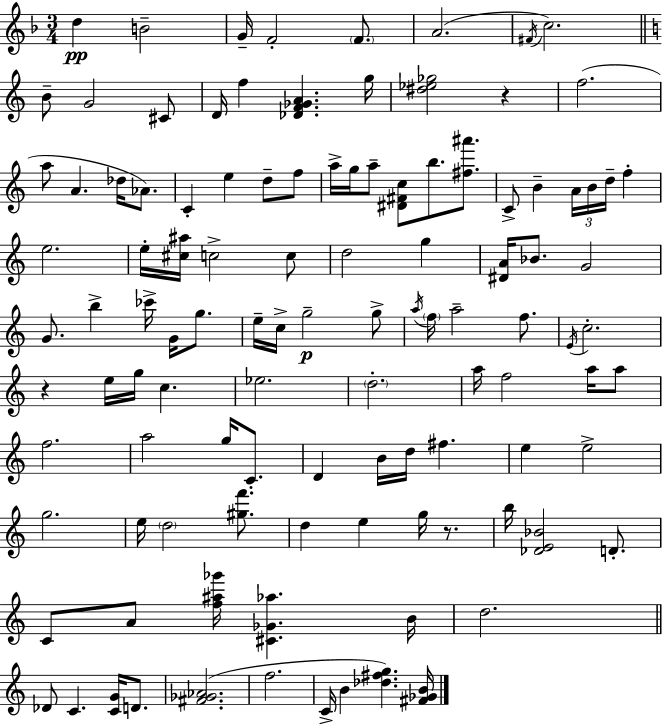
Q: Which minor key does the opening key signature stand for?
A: D minor